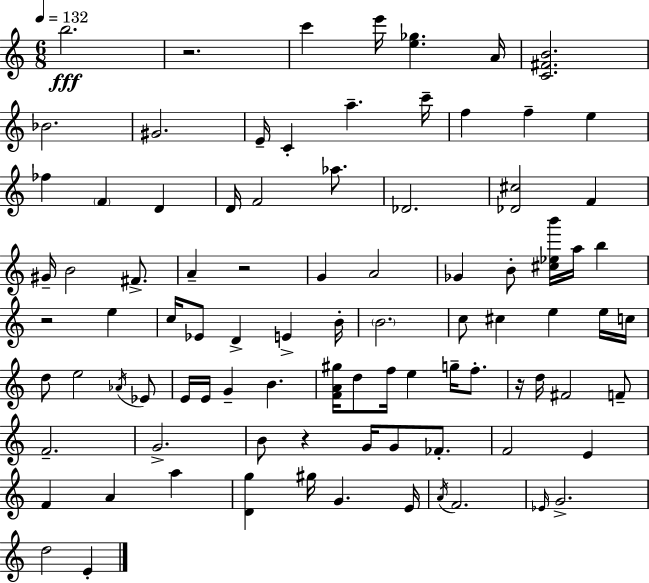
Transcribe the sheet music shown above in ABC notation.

X:1
T:
M:6/8
L:1/8
Q:1/4=132
K:C
!fff!b6 | z6 | c'2 e'/2 [e_g]3 A/2 | [C^FB]6 |
_B6 | ^G6 | !tenuto!E/2 .C2 !tenuto!a3 !tenuto!c'/2 | f2 !tenuto!f2 e2 |
_f2 =F2 D2 | D/2 F4 _a3/2 | _D6 | [_D^c]4 F2 |
!tenuto!^G/2 B4 !accent!^F3/2 | !tenuto!A2 z4 | G2 A4 | _G2 .B [^c_eb']/2 a/2 b2 |
z4 e2 | c/2 _E !accent!D2 !accent!=E2 .B/2 | B6 | c ^c2 e2 e/2 =c/2 |
d e4 {/_A/2} _E | E/2 E/2 !tenuto!G2 B3 | [FA^g]/2 d f/2 e2 !tenuto!=g/2 .f3/2 | z/2 d/2 ^F4 !tenuto!=F |
!tenuto!F6 | !accent!G6 | B z2 G/2 G ._F3/2 | F4 E2 |
F2 A2 a2 | [Dg]2 ^g/2 =G3 E/2 | {/A/2} F6 | {_E/2} !accent!G6 |
d4 .E2 |]